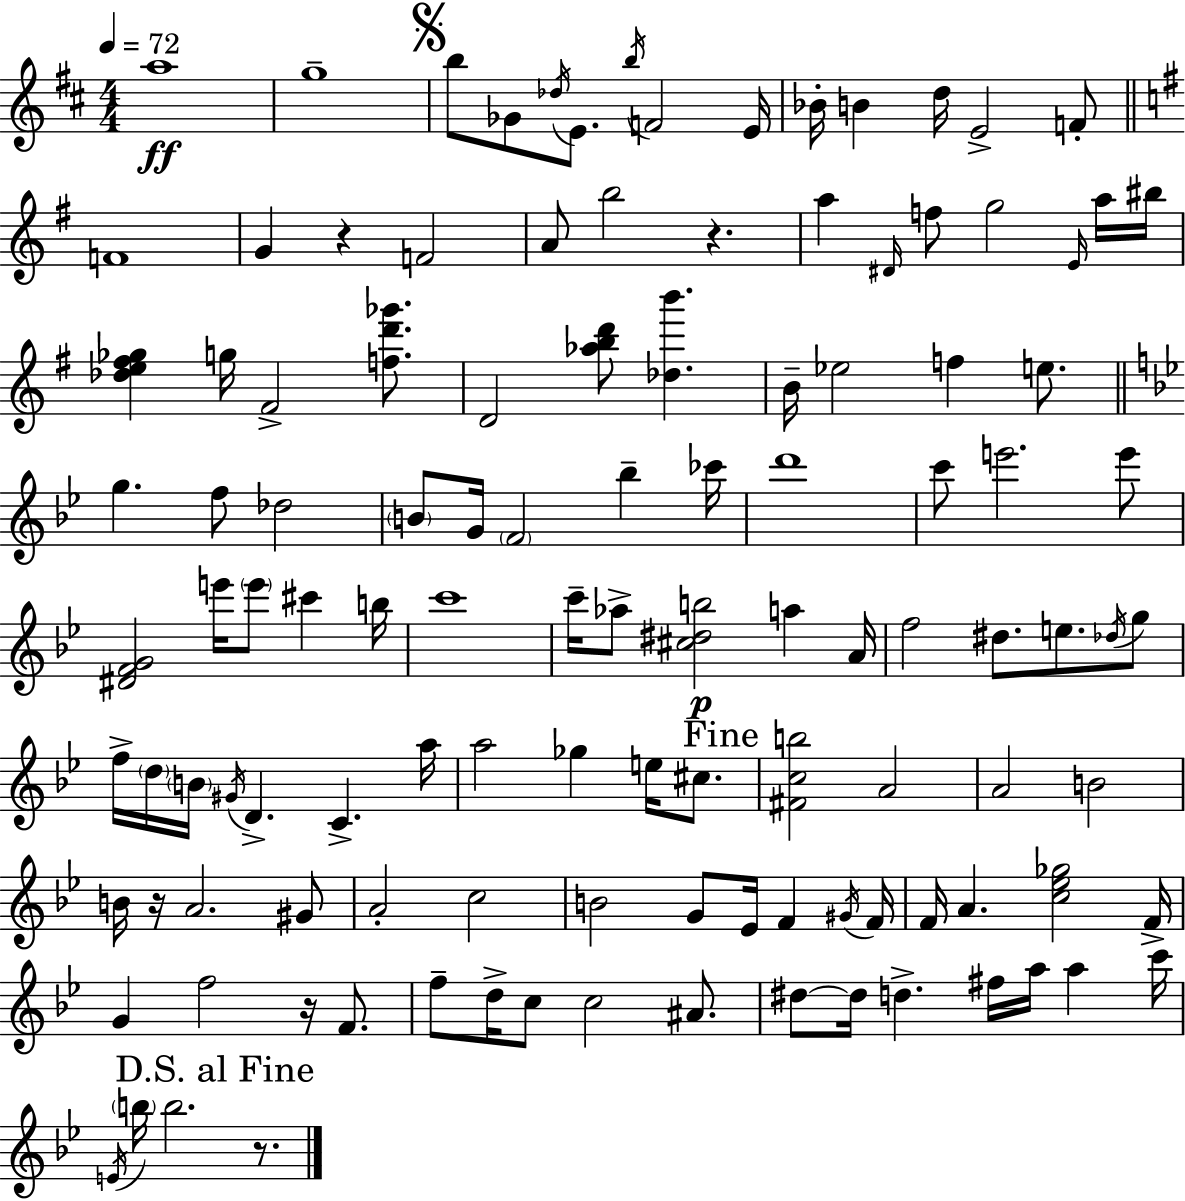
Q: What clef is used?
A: treble